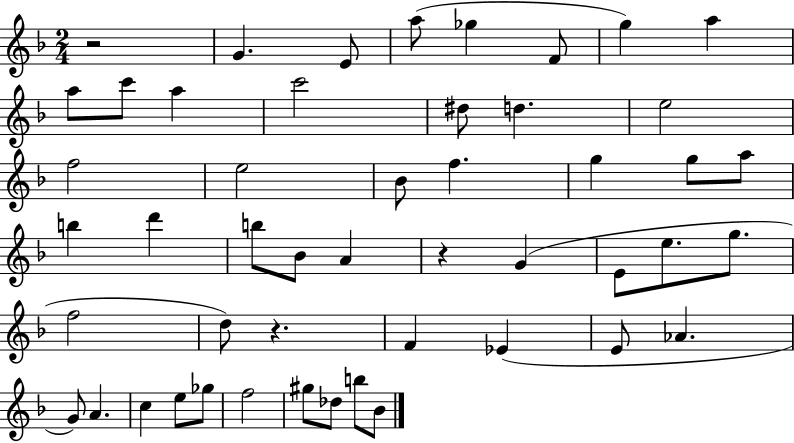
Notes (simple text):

R/h G4/q. E4/e A5/e Gb5/q F4/e G5/q A5/q A5/e C6/e A5/q C6/h D#5/e D5/q. E5/h F5/h E5/h Bb4/e F5/q. G5/q G5/e A5/e B5/q D6/q B5/e Bb4/e A4/q R/q G4/q E4/e E5/e. G5/e. F5/h D5/e R/q. F4/q Eb4/q E4/e Ab4/q. G4/e A4/q. C5/q E5/e Gb5/e F5/h G#5/e Db5/e B5/e Bb4/e